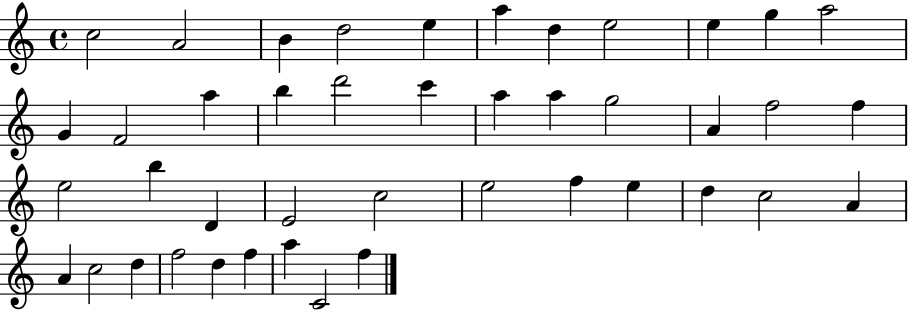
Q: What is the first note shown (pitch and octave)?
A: C5